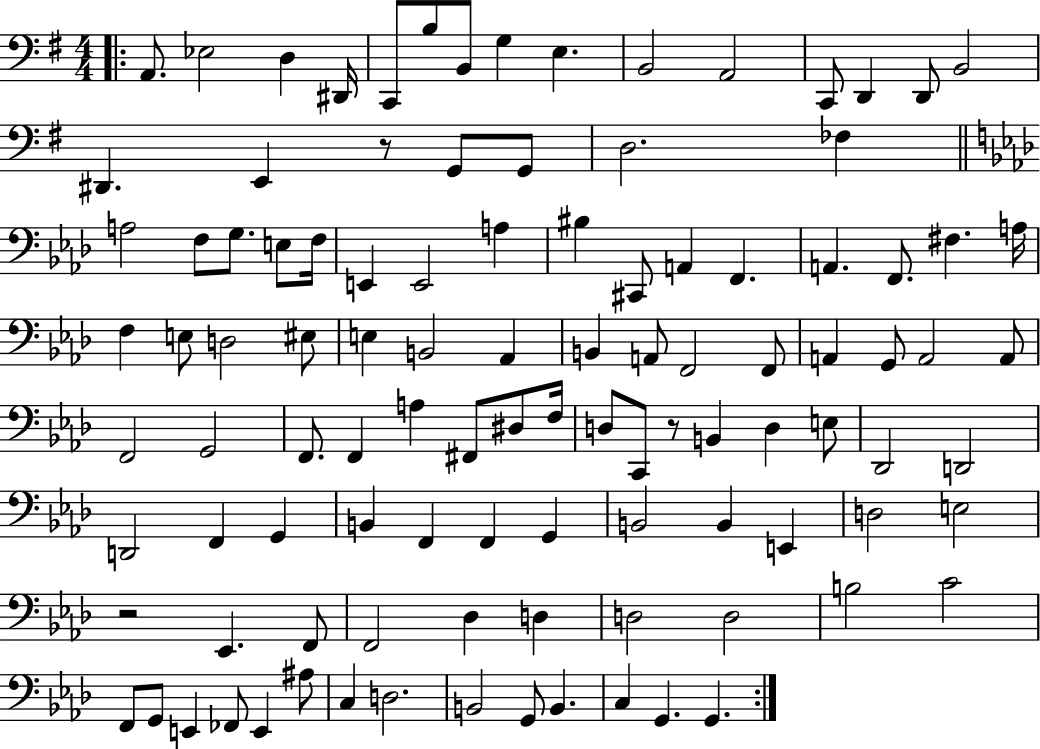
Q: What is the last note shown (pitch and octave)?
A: G2